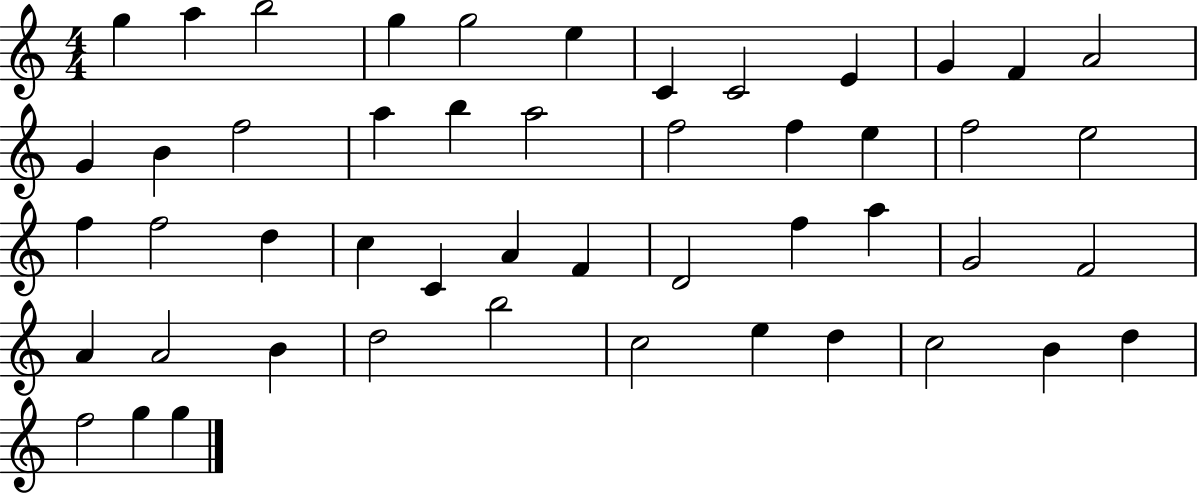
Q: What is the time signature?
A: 4/4